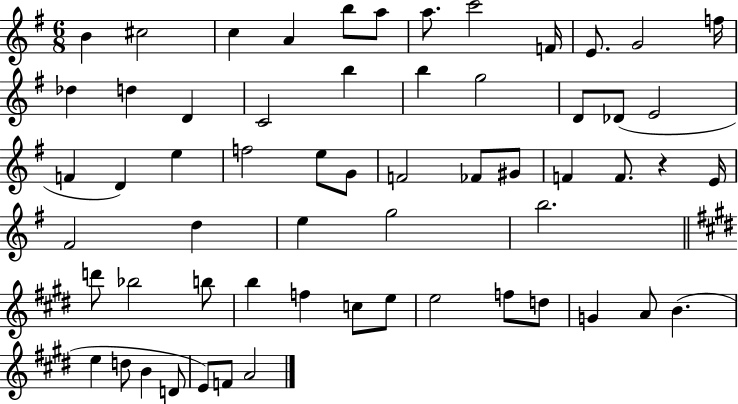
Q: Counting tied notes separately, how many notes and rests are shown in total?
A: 60